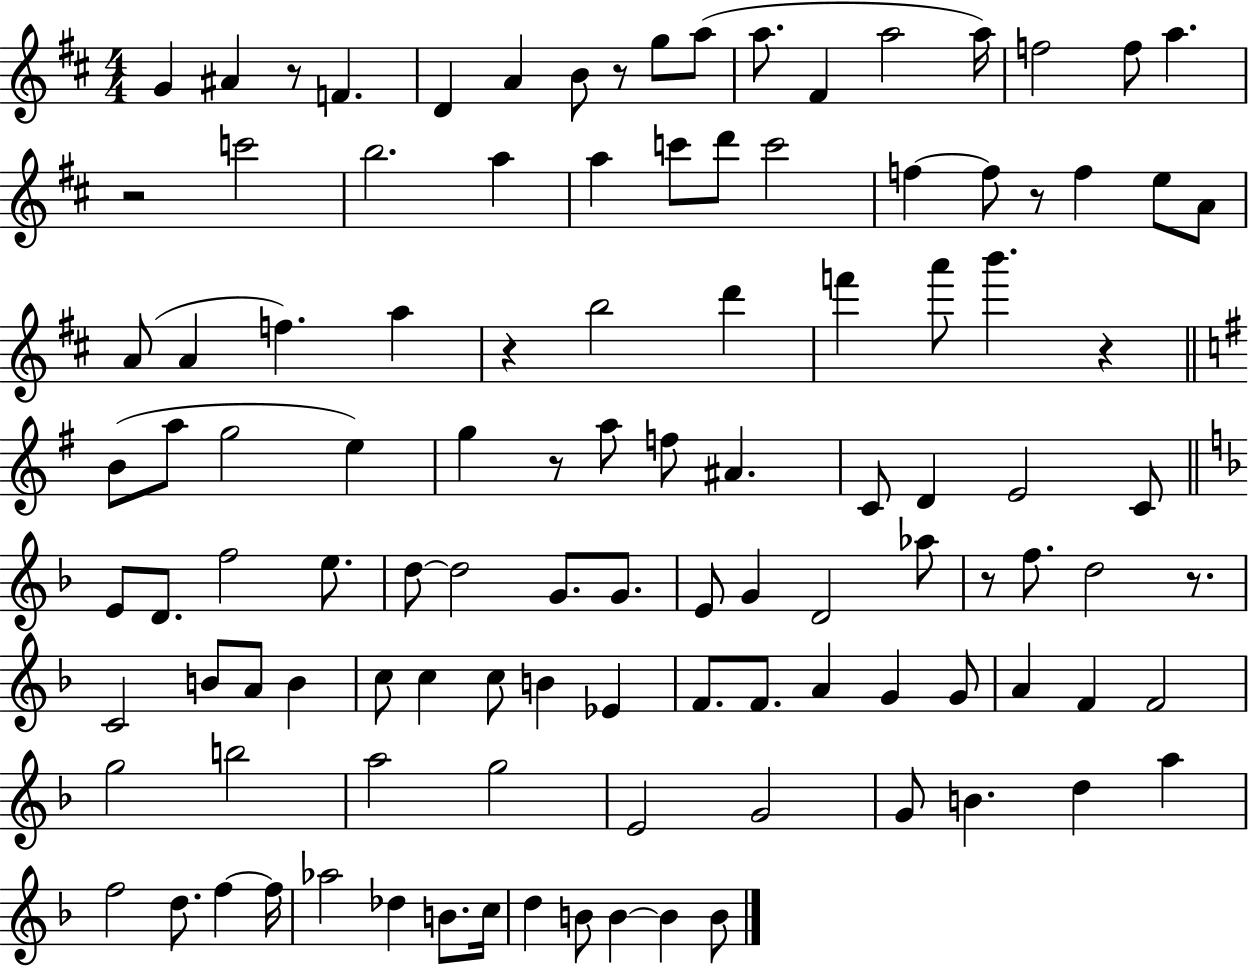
G4/q A#4/q R/e F4/q. D4/q A4/q B4/e R/e G5/e A5/e A5/e. F#4/q A5/h A5/s F5/h F5/e A5/q. R/h C6/h B5/h. A5/q A5/q C6/e D6/e C6/h F5/q F5/e R/e F5/q E5/e A4/e A4/e A4/q F5/q. A5/q R/q B5/h D6/q F6/q A6/e B6/q. R/q B4/e A5/e G5/h E5/q G5/q R/e A5/e F5/e A#4/q. C4/e D4/q E4/h C4/e E4/e D4/e. F5/h E5/e. D5/e D5/h G4/e. G4/e. E4/e G4/q D4/h Ab5/e R/e F5/e. D5/h R/e. C4/h B4/e A4/e B4/q C5/e C5/q C5/e B4/q Eb4/q F4/e. F4/e. A4/q G4/q G4/e A4/q F4/q F4/h G5/h B5/h A5/h G5/h E4/h G4/h G4/e B4/q. D5/q A5/q F5/h D5/e. F5/q F5/s Ab5/h Db5/q B4/e. C5/s D5/q B4/e B4/q B4/q B4/e